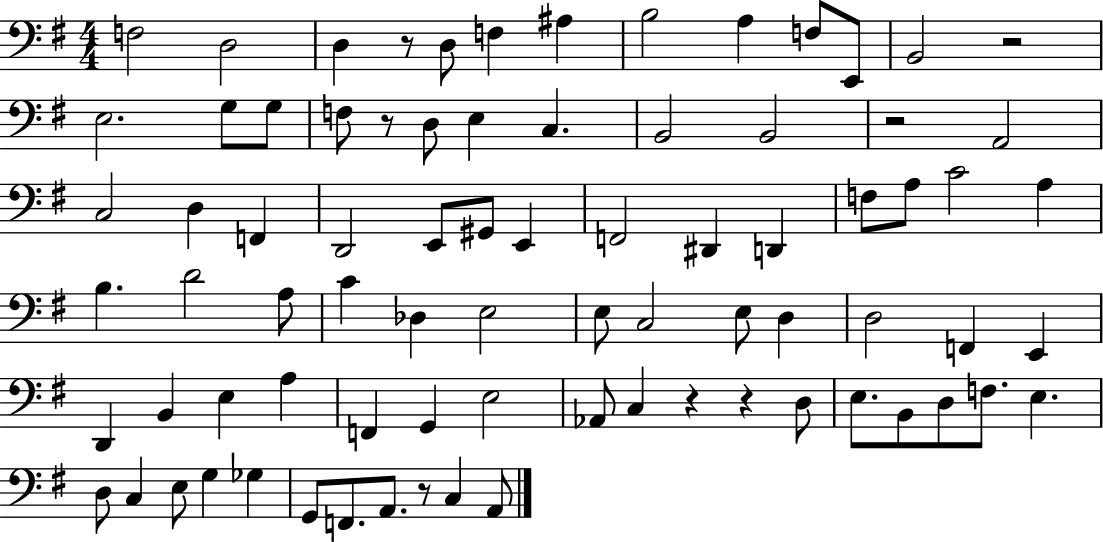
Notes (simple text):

F3/h D3/h D3/q R/e D3/e F3/q A#3/q B3/h A3/q F3/e E2/e B2/h R/h E3/h. G3/e G3/e F3/e R/e D3/e E3/q C3/q. B2/h B2/h R/h A2/h C3/h D3/q F2/q D2/h E2/e G#2/e E2/q F2/h D#2/q D2/q F3/e A3/e C4/h A3/q B3/q. D4/h A3/e C4/q Db3/q E3/h E3/e C3/h E3/e D3/q D3/h F2/q E2/q D2/q B2/q E3/q A3/q F2/q G2/q E3/h Ab2/e C3/q R/q R/q D3/e E3/e. B2/e D3/e F3/e. E3/q. D3/e C3/q E3/e G3/q Gb3/q G2/e F2/e. A2/e. R/e C3/q A2/e